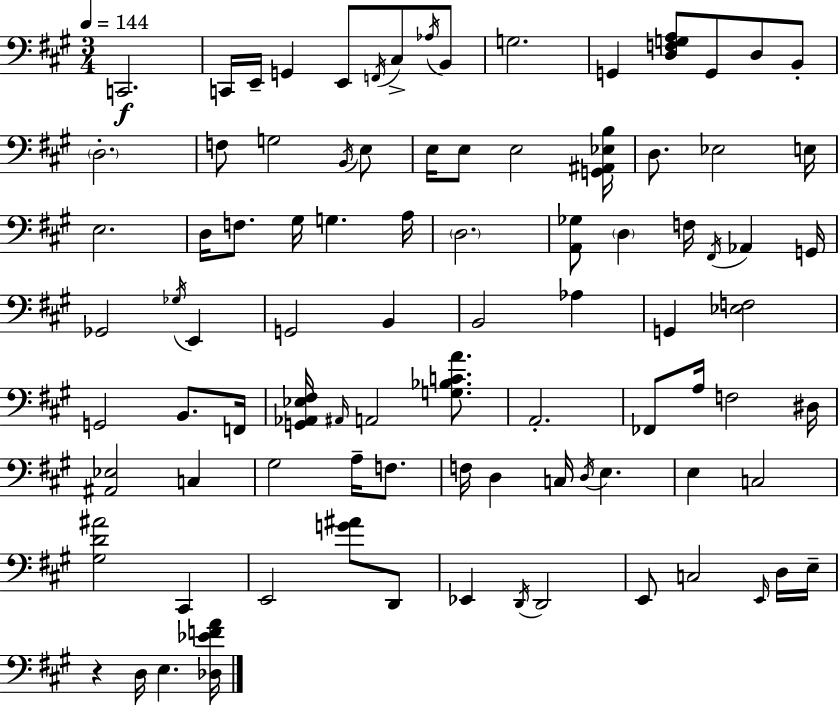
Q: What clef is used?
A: bass